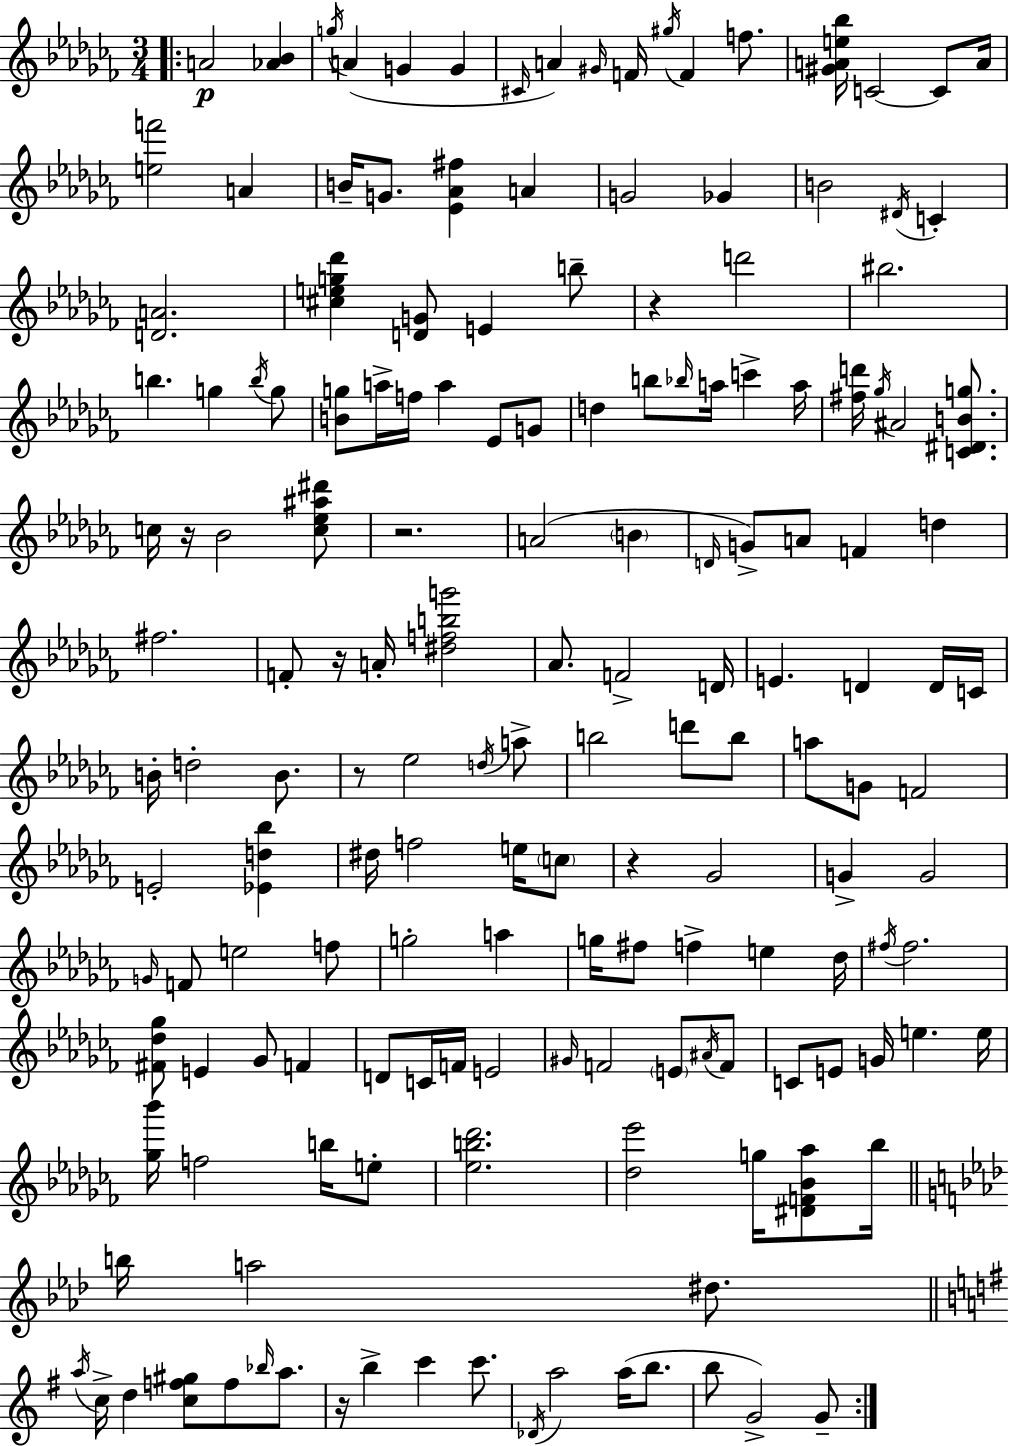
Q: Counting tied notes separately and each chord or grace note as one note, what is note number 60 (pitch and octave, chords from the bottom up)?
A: B4